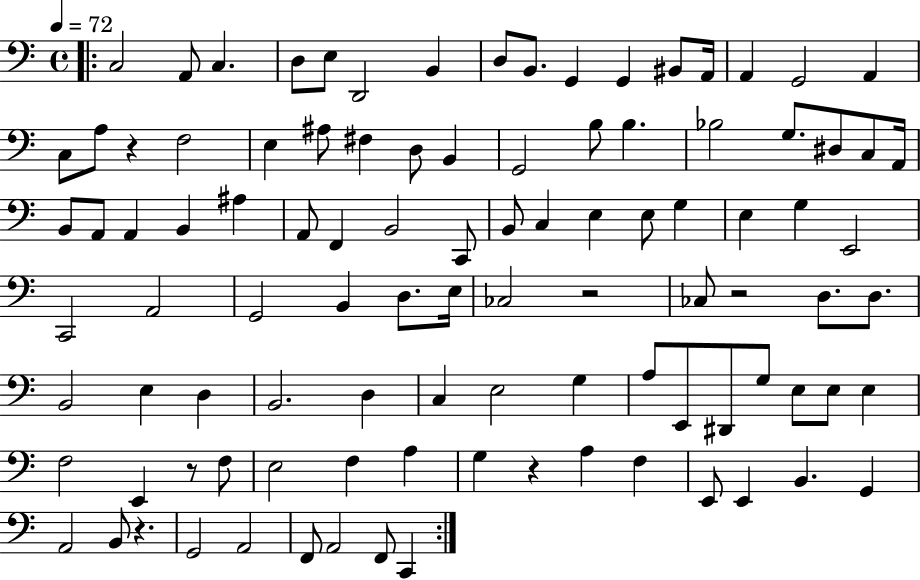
{
  \clef bass
  \time 4/4
  \defaultTimeSignature
  \key c \major
  \tempo 4 = 72
  \repeat volta 2 { \bar ".|:" c2 a,8 c4. | d8 e8 d,2 b,4 | d8 b,8. g,4 g,4 bis,8 a,16 | a,4 g,2 a,4 | \break c8 a8 r4 f2 | e4 ais8 fis4 d8 b,4 | g,2 b8 b4. | bes2 g8. dis8 c8 a,16 | \break b,8 a,8 a,4 b,4 ais4 | a,8 f,4 b,2 c,8 | b,8 c4 e4 e8 g4 | e4 g4 e,2 | \break c,2 a,2 | g,2 b,4 d8. e16 | ces2 r2 | ces8 r2 d8. d8. | \break b,2 e4 d4 | b,2. d4 | c4 e2 g4 | a8 e,8 dis,8 g8 e8 e8 e4 | \break f2 e,4 r8 f8 | e2 f4 a4 | g4 r4 a4 f4 | e,8 e,4 b,4. g,4 | \break a,2 b,8 r4. | g,2 a,2 | f,8 a,2 f,8 c,4 | }
}